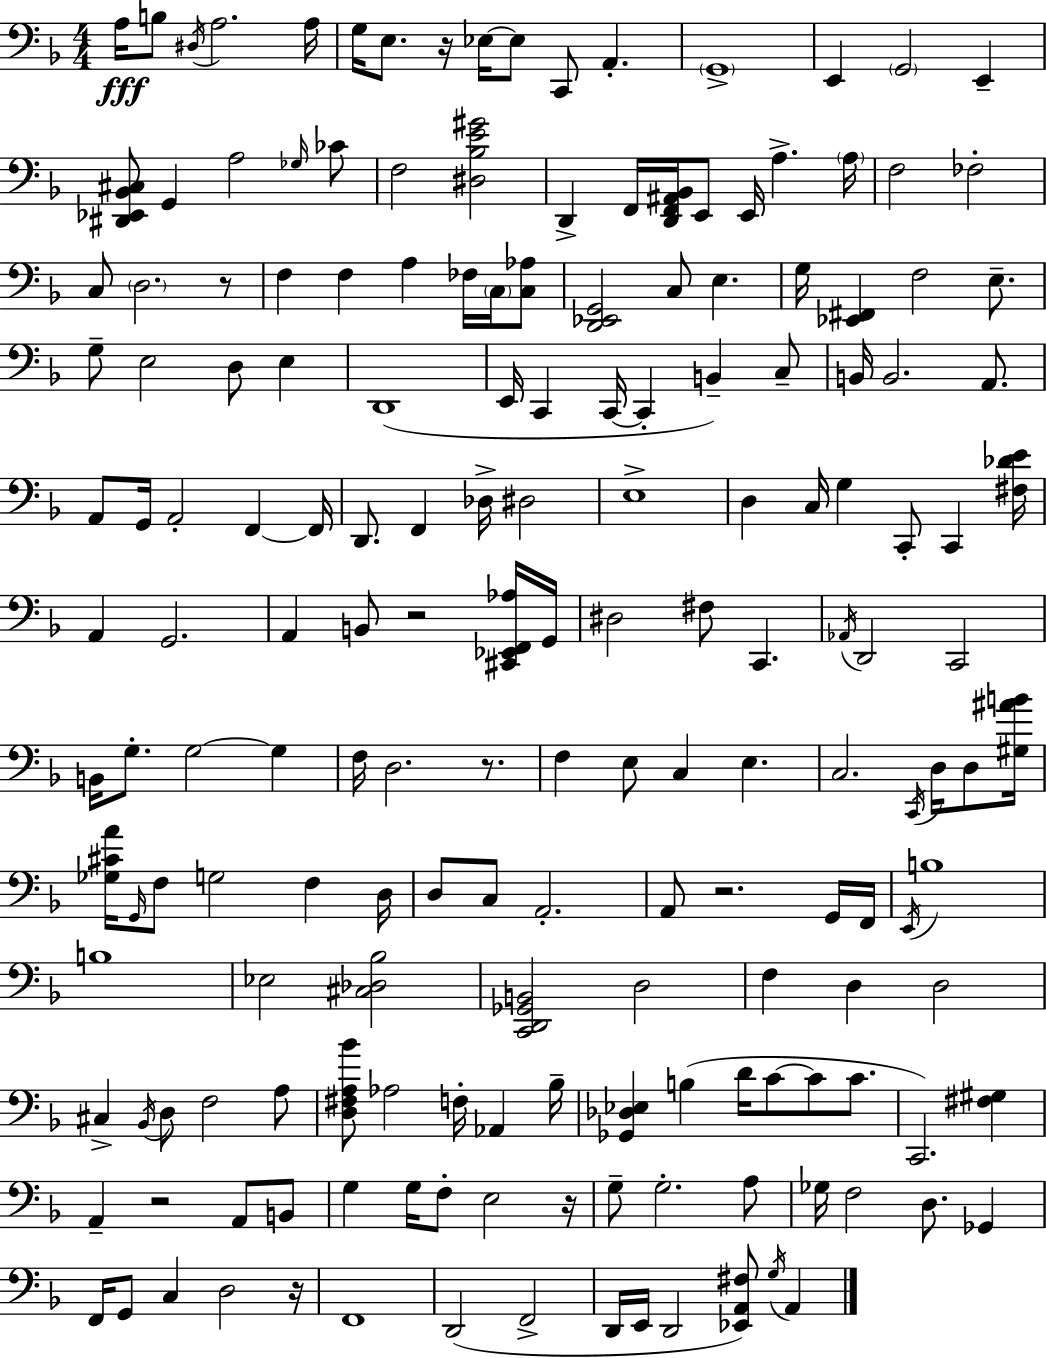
A3/s B3/e {D#3/s} A3/h. A3/s G3/s E3/e. R/s Eb3/s Eb3/e C2/e A2/q. G2/w E2/q G2/h E2/q [D#2,Eb2,Bb2,C#3]/e G2/q A3/h {Gb3/s} Cb4/e F3/h [D#3,Bb3,E4,G#4]/h D2/q F2/s [D2,F2,A#2,Bb2]/s E2/e E2/s A3/q. A3/s F3/h Fb3/h C3/e D3/h. R/e F3/q F3/q A3/q Fb3/s C3/s [C3,Ab3]/e [D2,Eb2,G2]/h C3/e E3/q. G3/s [Eb2,F#2]/q F3/h E3/e. G3/e E3/h D3/e E3/q D2/w E2/s C2/q C2/s C2/q B2/q C3/e B2/s B2/h. A2/e. A2/e G2/s A2/h F2/q F2/s D2/e. F2/q Db3/s D#3/h E3/w D3/q C3/s G3/q C2/e C2/q [F#3,Db4,E4]/s A2/q G2/h. A2/q B2/e R/h [C#2,Eb2,F2,Ab3]/s G2/s D#3/h F#3/e C2/q. {Ab2/s} D2/h C2/h B2/s G3/e. G3/h G3/q F3/s D3/h. R/e. F3/q E3/e C3/q E3/q. C3/h. {C2/s} D3/s D3/e [G#3,A#4,B4]/s [Gb3,C#4,A4]/s {G2/s} F3/e G3/h F3/q D3/s D3/e C3/e A2/h. A2/e R/h. G2/s F2/s {E2/s} B3/w B3/w Eb3/h [C#3,Db3,Bb3]/h [C2,D2,Gb2,B2]/h D3/h F3/q D3/q D3/h C#3/q {Bb2/s} D3/e F3/h A3/e [D3,F#3,A3,Bb4]/e Ab3/h F3/s Ab2/q Bb3/s [Gb2,Db3,Eb3]/q B3/q D4/s C4/e C4/e C4/e. C2/h. [F#3,G#3]/q A2/q R/h A2/e B2/e G3/q G3/s F3/e E3/h R/s G3/e G3/h. A3/e Gb3/s F3/h D3/e. Gb2/q F2/s G2/e C3/q D3/h R/s F2/w D2/h F2/h D2/s E2/s D2/h [Eb2,A2,F#3]/e {G3/s} A2/q